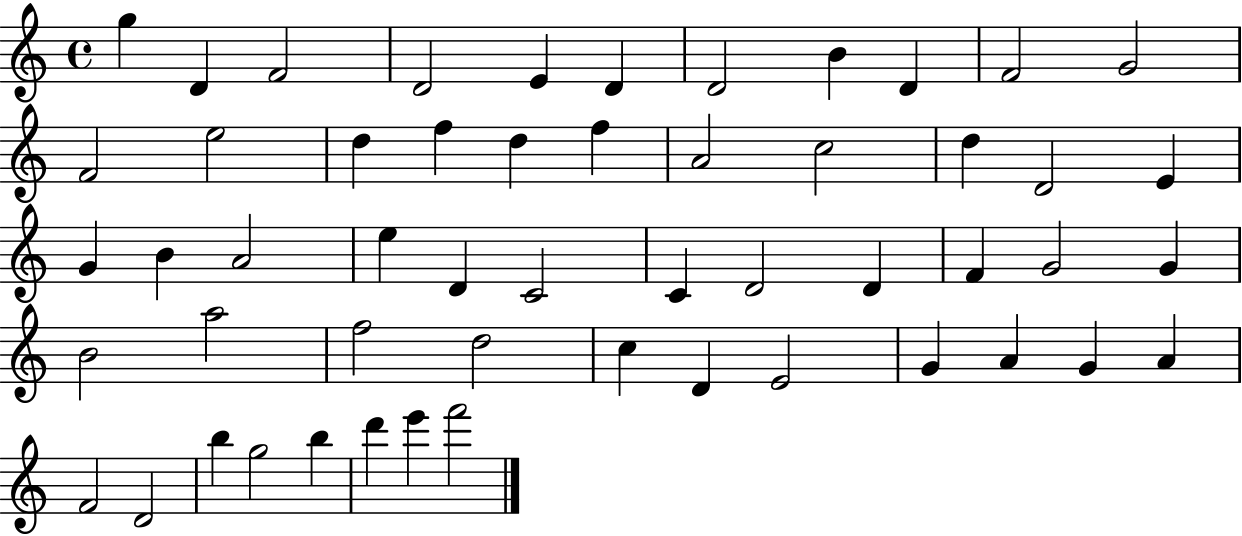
{
  \clef treble
  \time 4/4
  \defaultTimeSignature
  \key c \major
  g''4 d'4 f'2 | d'2 e'4 d'4 | d'2 b'4 d'4 | f'2 g'2 | \break f'2 e''2 | d''4 f''4 d''4 f''4 | a'2 c''2 | d''4 d'2 e'4 | \break g'4 b'4 a'2 | e''4 d'4 c'2 | c'4 d'2 d'4 | f'4 g'2 g'4 | \break b'2 a''2 | f''2 d''2 | c''4 d'4 e'2 | g'4 a'4 g'4 a'4 | \break f'2 d'2 | b''4 g''2 b''4 | d'''4 e'''4 f'''2 | \bar "|."
}